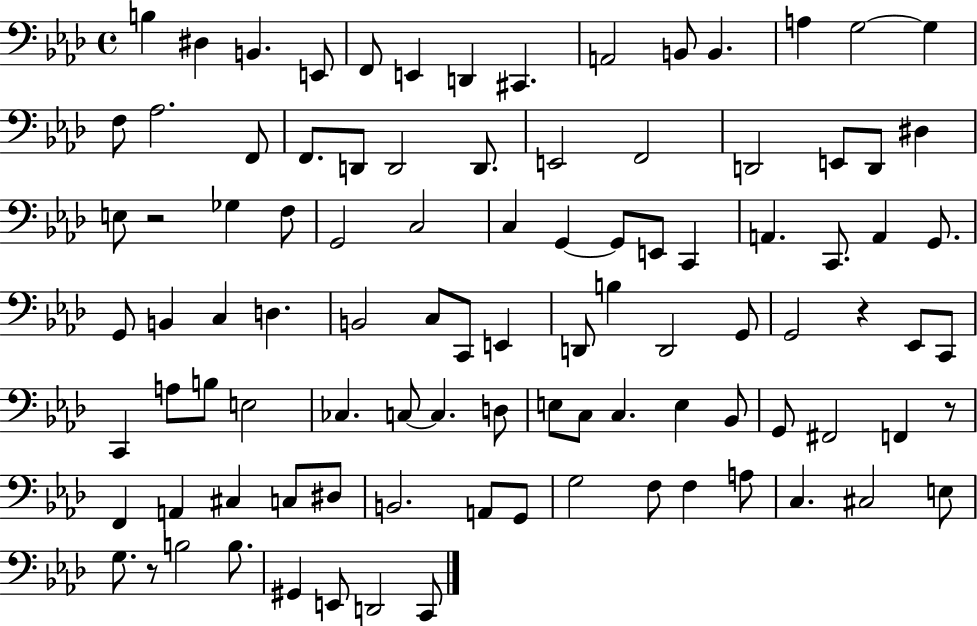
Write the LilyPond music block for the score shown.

{
  \clef bass
  \time 4/4
  \defaultTimeSignature
  \key aes \major
  b4 dis4 b,4. e,8 | f,8 e,4 d,4 cis,4. | a,2 b,8 b,4. | a4 g2~ g4 | \break f8 aes2. f,8 | f,8. d,8 d,2 d,8. | e,2 f,2 | d,2 e,8 d,8 dis4 | \break e8 r2 ges4 f8 | g,2 c2 | c4 g,4~ g,8 e,8 c,4 | a,4. c,8. a,4 g,8. | \break g,8 b,4 c4 d4. | b,2 c8 c,8 e,4 | d,8 b4 d,2 g,8 | g,2 r4 ees,8 c,8 | \break c,4 a8 b8 e2 | ces4. c8~ c4. d8 | e8 c8 c4. e4 bes,8 | g,8 fis,2 f,4 r8 | \break f,4 a,4 cis4 c8 dis8 | b,2. a,8 g,8 | g2 f8 f4 a8 | c4. cis2 e8 | \break g8. r8 b2 b8. | gis,4 e,8 d,2 c,8 | \bar "|."
}